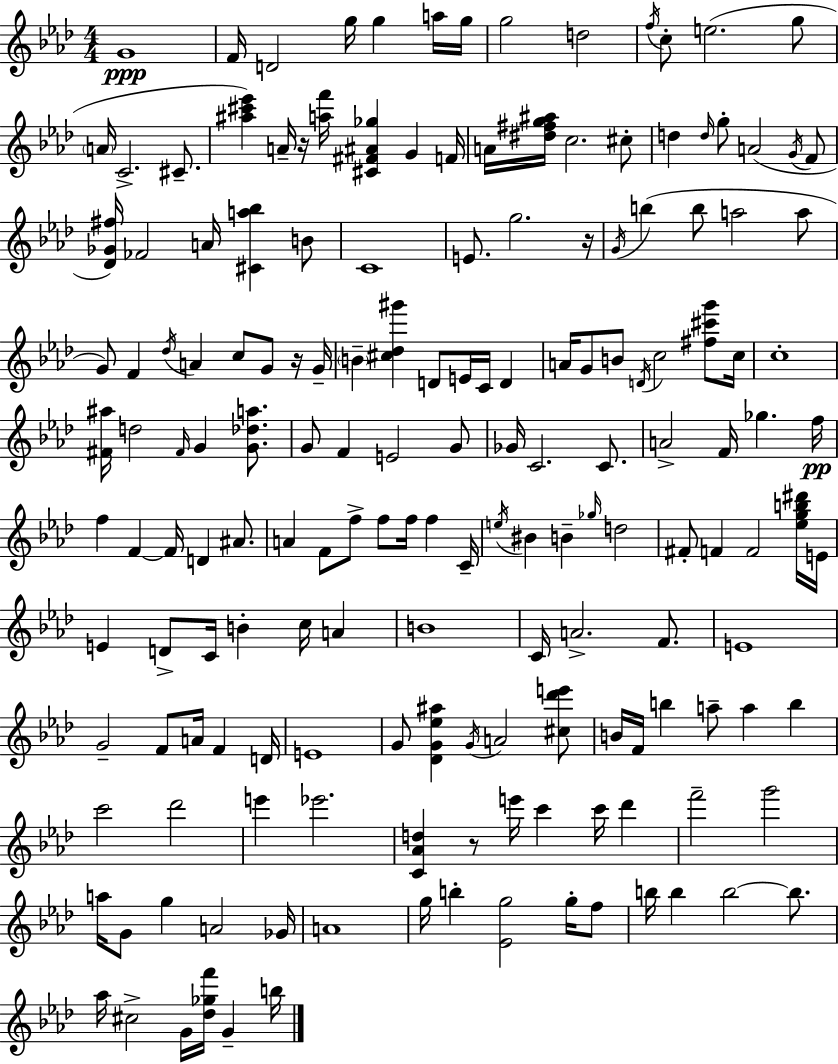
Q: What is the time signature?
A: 4/4